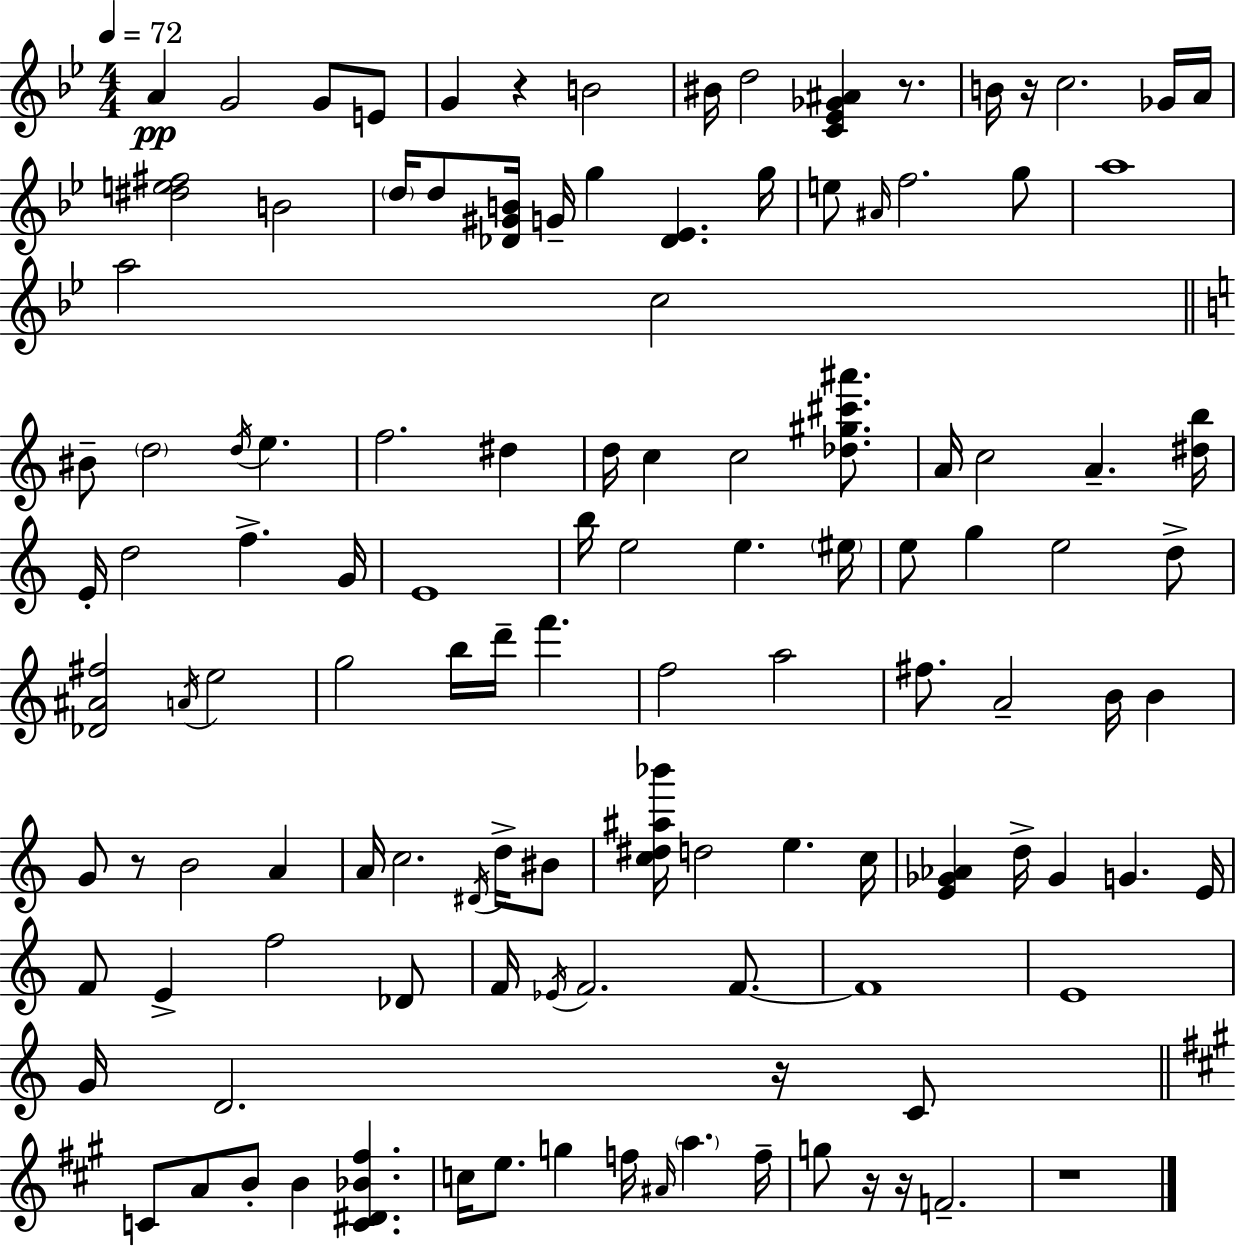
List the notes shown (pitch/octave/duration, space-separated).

A4/q G4/h G4/e E4/e G4/q R/q B4/h B#4/s D5/h [C4,Eb4,Gb4,A#4]/q R/e. B4/s R/s C5/h. Gb4/s A4/s [D#5,E5,F#5]/h B4/h D5/s D5/e [Db4,G#4,B4]/s G4/s G5/q [Db4,Eb4]/q. G5/s E5/e {A#4/s} F5/h. G5/e A5/w A5/h C5/h B#4/e D5/h {D5/s} E5/q. F5/h. D#5/q D5/s C5/q C5/h [Db5,G#5,C#6,A#6]/e. A4/s C5/h A4/q. [D#5,B5]/s E4/s D5/h F5/q. G4/s E4/w B5/s E5/h E5/q. E#5/s E5/e G5/q E5/h D5/e [Db4,A#4,F#5]/h {A4/s} E5/h G5/h B5/s D6/s F6/q. F5/h A5/h F#5/e. A4/h B4/s B4/q G4/e R/e B4/h A4/q A4/s C5/h. {D#4/s} D5/s B#4/e [C5,D#5,A#5,Bb6]/s D5/h E5/q. C5/s [E4,Gb4,Ab4]/q D5/s Gb4/q G4/q. E4/s F4/e E4/q F5/h Db4/e F4/s {Eb4/s} F4/h. F4/e. F4/w E4/w G4/s D4/h. R/s C4/e C4/e A4/e B4/e B4/q [C4,D#4,Bb4,F#5]/q. C5/s E5/e. G5/q F5/s {A#4/s} A5/q. F5/s G5/e R/s R/s F4/h. R/w